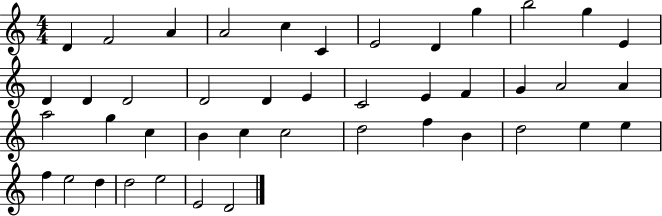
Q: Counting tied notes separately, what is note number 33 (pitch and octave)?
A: B4